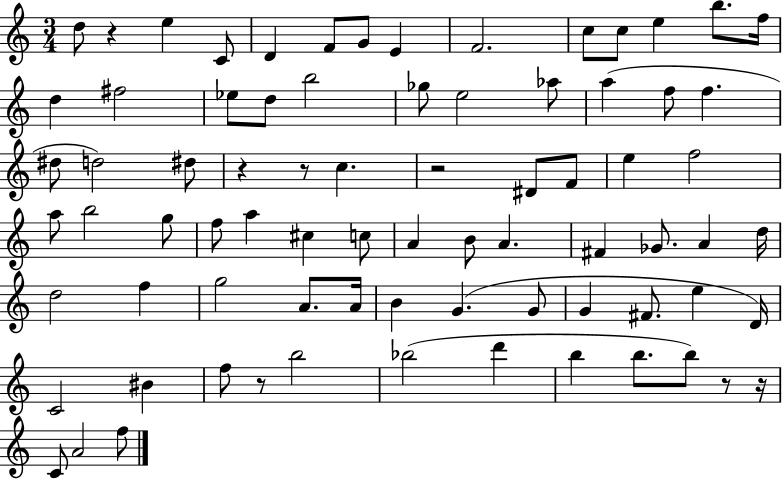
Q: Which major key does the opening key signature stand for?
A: C major